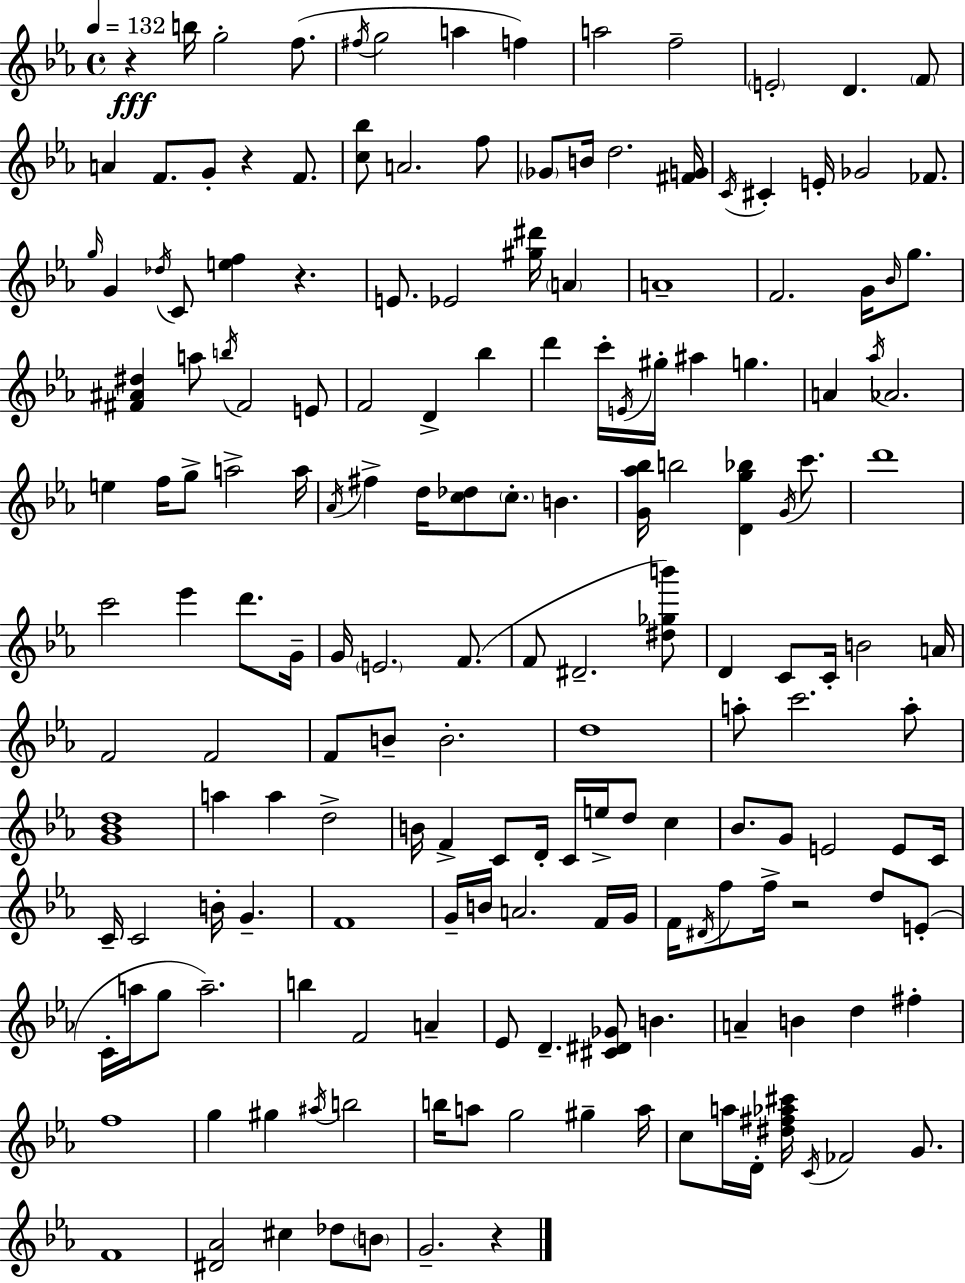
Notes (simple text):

R/q B5/s G5/h F5/e. {F#5/s} G5/h A5/q F5/q A5/h F5/h E4/h D4/q. F4/e A4/q F4/e. G4/e R/q F4/e. [C5,Bb5]/e A4/h. F5/e Gb4/e B4/s D5/h. [F#4,G4]/s {C4/s} C#4/q E4/s Gb4/h Fb4/e. {G5/s} G4/q {Db5/s} C4/e [E5,F5]/q R/q. E4/e. Eb4/h [G#5,D#6]/s A4/q A4/w F4/h. G4/s {Bb4/s} G5/e. [F#4,A#4,D#5]/q A5/e {B5/s} F#4/h E4/e F4/h D4/q Bb5/q D6/q C6/s {E4/s} G#5/s A#5/q G5/q. A4/q {Ab5/s} Ab4/h. E5/q F5/s G5/e A5/h A5/s {Ab4/s} F#5/q D5/s [C5,Db5]/e C5/e. B4/q. [G4,Ab5,Bb5]/s B5/h [D4,G5,Bb5]/q {G4/s} C6/e. D6/w C6/h Eb6/q D6/e. G4/s G4/s E4/h. F4/e. F4/e D#4/h. [D#5,Gb5,B6]/e D4/q C4/e C4/s B4/h A4/s F4/h F4/h F4/e B4/e B4/h. D5/w A5/e C6/h. A5/e [G4,Bb4,D5]/w A5/q A5/q D5/h B4/s F4/q C4/e D4/s C4/s E5/s D5/e C5/q Bb4/e. G4/e E4/h E4/e C4/s C4/s C4/h B4/s G4/q. F4/w G4/s B4/s A4/h. F4/s G4/s F4/s {D#4/s} F5/e F5/s R/h D5/e E4/e C4/s A5/s G5/e A5/h. B5/q F4/h A4/q Eb4/e D4/q. [C#4,D#4,Gb4]/e B4/q. A4/q B4/q D5/q F#5/q F5/w G5/q G#5/q {A#5/s} B5/h B5/s A5/e G5/h G#5/q A5/s C5/e A5/s D4/s [D#5,F#5,Ab5,C#6]/s {C4/s} Fb4/h G4/e. F4/w [D#4,Ab4]/h C#5/q Db5/e B4/e G4/h. R/q